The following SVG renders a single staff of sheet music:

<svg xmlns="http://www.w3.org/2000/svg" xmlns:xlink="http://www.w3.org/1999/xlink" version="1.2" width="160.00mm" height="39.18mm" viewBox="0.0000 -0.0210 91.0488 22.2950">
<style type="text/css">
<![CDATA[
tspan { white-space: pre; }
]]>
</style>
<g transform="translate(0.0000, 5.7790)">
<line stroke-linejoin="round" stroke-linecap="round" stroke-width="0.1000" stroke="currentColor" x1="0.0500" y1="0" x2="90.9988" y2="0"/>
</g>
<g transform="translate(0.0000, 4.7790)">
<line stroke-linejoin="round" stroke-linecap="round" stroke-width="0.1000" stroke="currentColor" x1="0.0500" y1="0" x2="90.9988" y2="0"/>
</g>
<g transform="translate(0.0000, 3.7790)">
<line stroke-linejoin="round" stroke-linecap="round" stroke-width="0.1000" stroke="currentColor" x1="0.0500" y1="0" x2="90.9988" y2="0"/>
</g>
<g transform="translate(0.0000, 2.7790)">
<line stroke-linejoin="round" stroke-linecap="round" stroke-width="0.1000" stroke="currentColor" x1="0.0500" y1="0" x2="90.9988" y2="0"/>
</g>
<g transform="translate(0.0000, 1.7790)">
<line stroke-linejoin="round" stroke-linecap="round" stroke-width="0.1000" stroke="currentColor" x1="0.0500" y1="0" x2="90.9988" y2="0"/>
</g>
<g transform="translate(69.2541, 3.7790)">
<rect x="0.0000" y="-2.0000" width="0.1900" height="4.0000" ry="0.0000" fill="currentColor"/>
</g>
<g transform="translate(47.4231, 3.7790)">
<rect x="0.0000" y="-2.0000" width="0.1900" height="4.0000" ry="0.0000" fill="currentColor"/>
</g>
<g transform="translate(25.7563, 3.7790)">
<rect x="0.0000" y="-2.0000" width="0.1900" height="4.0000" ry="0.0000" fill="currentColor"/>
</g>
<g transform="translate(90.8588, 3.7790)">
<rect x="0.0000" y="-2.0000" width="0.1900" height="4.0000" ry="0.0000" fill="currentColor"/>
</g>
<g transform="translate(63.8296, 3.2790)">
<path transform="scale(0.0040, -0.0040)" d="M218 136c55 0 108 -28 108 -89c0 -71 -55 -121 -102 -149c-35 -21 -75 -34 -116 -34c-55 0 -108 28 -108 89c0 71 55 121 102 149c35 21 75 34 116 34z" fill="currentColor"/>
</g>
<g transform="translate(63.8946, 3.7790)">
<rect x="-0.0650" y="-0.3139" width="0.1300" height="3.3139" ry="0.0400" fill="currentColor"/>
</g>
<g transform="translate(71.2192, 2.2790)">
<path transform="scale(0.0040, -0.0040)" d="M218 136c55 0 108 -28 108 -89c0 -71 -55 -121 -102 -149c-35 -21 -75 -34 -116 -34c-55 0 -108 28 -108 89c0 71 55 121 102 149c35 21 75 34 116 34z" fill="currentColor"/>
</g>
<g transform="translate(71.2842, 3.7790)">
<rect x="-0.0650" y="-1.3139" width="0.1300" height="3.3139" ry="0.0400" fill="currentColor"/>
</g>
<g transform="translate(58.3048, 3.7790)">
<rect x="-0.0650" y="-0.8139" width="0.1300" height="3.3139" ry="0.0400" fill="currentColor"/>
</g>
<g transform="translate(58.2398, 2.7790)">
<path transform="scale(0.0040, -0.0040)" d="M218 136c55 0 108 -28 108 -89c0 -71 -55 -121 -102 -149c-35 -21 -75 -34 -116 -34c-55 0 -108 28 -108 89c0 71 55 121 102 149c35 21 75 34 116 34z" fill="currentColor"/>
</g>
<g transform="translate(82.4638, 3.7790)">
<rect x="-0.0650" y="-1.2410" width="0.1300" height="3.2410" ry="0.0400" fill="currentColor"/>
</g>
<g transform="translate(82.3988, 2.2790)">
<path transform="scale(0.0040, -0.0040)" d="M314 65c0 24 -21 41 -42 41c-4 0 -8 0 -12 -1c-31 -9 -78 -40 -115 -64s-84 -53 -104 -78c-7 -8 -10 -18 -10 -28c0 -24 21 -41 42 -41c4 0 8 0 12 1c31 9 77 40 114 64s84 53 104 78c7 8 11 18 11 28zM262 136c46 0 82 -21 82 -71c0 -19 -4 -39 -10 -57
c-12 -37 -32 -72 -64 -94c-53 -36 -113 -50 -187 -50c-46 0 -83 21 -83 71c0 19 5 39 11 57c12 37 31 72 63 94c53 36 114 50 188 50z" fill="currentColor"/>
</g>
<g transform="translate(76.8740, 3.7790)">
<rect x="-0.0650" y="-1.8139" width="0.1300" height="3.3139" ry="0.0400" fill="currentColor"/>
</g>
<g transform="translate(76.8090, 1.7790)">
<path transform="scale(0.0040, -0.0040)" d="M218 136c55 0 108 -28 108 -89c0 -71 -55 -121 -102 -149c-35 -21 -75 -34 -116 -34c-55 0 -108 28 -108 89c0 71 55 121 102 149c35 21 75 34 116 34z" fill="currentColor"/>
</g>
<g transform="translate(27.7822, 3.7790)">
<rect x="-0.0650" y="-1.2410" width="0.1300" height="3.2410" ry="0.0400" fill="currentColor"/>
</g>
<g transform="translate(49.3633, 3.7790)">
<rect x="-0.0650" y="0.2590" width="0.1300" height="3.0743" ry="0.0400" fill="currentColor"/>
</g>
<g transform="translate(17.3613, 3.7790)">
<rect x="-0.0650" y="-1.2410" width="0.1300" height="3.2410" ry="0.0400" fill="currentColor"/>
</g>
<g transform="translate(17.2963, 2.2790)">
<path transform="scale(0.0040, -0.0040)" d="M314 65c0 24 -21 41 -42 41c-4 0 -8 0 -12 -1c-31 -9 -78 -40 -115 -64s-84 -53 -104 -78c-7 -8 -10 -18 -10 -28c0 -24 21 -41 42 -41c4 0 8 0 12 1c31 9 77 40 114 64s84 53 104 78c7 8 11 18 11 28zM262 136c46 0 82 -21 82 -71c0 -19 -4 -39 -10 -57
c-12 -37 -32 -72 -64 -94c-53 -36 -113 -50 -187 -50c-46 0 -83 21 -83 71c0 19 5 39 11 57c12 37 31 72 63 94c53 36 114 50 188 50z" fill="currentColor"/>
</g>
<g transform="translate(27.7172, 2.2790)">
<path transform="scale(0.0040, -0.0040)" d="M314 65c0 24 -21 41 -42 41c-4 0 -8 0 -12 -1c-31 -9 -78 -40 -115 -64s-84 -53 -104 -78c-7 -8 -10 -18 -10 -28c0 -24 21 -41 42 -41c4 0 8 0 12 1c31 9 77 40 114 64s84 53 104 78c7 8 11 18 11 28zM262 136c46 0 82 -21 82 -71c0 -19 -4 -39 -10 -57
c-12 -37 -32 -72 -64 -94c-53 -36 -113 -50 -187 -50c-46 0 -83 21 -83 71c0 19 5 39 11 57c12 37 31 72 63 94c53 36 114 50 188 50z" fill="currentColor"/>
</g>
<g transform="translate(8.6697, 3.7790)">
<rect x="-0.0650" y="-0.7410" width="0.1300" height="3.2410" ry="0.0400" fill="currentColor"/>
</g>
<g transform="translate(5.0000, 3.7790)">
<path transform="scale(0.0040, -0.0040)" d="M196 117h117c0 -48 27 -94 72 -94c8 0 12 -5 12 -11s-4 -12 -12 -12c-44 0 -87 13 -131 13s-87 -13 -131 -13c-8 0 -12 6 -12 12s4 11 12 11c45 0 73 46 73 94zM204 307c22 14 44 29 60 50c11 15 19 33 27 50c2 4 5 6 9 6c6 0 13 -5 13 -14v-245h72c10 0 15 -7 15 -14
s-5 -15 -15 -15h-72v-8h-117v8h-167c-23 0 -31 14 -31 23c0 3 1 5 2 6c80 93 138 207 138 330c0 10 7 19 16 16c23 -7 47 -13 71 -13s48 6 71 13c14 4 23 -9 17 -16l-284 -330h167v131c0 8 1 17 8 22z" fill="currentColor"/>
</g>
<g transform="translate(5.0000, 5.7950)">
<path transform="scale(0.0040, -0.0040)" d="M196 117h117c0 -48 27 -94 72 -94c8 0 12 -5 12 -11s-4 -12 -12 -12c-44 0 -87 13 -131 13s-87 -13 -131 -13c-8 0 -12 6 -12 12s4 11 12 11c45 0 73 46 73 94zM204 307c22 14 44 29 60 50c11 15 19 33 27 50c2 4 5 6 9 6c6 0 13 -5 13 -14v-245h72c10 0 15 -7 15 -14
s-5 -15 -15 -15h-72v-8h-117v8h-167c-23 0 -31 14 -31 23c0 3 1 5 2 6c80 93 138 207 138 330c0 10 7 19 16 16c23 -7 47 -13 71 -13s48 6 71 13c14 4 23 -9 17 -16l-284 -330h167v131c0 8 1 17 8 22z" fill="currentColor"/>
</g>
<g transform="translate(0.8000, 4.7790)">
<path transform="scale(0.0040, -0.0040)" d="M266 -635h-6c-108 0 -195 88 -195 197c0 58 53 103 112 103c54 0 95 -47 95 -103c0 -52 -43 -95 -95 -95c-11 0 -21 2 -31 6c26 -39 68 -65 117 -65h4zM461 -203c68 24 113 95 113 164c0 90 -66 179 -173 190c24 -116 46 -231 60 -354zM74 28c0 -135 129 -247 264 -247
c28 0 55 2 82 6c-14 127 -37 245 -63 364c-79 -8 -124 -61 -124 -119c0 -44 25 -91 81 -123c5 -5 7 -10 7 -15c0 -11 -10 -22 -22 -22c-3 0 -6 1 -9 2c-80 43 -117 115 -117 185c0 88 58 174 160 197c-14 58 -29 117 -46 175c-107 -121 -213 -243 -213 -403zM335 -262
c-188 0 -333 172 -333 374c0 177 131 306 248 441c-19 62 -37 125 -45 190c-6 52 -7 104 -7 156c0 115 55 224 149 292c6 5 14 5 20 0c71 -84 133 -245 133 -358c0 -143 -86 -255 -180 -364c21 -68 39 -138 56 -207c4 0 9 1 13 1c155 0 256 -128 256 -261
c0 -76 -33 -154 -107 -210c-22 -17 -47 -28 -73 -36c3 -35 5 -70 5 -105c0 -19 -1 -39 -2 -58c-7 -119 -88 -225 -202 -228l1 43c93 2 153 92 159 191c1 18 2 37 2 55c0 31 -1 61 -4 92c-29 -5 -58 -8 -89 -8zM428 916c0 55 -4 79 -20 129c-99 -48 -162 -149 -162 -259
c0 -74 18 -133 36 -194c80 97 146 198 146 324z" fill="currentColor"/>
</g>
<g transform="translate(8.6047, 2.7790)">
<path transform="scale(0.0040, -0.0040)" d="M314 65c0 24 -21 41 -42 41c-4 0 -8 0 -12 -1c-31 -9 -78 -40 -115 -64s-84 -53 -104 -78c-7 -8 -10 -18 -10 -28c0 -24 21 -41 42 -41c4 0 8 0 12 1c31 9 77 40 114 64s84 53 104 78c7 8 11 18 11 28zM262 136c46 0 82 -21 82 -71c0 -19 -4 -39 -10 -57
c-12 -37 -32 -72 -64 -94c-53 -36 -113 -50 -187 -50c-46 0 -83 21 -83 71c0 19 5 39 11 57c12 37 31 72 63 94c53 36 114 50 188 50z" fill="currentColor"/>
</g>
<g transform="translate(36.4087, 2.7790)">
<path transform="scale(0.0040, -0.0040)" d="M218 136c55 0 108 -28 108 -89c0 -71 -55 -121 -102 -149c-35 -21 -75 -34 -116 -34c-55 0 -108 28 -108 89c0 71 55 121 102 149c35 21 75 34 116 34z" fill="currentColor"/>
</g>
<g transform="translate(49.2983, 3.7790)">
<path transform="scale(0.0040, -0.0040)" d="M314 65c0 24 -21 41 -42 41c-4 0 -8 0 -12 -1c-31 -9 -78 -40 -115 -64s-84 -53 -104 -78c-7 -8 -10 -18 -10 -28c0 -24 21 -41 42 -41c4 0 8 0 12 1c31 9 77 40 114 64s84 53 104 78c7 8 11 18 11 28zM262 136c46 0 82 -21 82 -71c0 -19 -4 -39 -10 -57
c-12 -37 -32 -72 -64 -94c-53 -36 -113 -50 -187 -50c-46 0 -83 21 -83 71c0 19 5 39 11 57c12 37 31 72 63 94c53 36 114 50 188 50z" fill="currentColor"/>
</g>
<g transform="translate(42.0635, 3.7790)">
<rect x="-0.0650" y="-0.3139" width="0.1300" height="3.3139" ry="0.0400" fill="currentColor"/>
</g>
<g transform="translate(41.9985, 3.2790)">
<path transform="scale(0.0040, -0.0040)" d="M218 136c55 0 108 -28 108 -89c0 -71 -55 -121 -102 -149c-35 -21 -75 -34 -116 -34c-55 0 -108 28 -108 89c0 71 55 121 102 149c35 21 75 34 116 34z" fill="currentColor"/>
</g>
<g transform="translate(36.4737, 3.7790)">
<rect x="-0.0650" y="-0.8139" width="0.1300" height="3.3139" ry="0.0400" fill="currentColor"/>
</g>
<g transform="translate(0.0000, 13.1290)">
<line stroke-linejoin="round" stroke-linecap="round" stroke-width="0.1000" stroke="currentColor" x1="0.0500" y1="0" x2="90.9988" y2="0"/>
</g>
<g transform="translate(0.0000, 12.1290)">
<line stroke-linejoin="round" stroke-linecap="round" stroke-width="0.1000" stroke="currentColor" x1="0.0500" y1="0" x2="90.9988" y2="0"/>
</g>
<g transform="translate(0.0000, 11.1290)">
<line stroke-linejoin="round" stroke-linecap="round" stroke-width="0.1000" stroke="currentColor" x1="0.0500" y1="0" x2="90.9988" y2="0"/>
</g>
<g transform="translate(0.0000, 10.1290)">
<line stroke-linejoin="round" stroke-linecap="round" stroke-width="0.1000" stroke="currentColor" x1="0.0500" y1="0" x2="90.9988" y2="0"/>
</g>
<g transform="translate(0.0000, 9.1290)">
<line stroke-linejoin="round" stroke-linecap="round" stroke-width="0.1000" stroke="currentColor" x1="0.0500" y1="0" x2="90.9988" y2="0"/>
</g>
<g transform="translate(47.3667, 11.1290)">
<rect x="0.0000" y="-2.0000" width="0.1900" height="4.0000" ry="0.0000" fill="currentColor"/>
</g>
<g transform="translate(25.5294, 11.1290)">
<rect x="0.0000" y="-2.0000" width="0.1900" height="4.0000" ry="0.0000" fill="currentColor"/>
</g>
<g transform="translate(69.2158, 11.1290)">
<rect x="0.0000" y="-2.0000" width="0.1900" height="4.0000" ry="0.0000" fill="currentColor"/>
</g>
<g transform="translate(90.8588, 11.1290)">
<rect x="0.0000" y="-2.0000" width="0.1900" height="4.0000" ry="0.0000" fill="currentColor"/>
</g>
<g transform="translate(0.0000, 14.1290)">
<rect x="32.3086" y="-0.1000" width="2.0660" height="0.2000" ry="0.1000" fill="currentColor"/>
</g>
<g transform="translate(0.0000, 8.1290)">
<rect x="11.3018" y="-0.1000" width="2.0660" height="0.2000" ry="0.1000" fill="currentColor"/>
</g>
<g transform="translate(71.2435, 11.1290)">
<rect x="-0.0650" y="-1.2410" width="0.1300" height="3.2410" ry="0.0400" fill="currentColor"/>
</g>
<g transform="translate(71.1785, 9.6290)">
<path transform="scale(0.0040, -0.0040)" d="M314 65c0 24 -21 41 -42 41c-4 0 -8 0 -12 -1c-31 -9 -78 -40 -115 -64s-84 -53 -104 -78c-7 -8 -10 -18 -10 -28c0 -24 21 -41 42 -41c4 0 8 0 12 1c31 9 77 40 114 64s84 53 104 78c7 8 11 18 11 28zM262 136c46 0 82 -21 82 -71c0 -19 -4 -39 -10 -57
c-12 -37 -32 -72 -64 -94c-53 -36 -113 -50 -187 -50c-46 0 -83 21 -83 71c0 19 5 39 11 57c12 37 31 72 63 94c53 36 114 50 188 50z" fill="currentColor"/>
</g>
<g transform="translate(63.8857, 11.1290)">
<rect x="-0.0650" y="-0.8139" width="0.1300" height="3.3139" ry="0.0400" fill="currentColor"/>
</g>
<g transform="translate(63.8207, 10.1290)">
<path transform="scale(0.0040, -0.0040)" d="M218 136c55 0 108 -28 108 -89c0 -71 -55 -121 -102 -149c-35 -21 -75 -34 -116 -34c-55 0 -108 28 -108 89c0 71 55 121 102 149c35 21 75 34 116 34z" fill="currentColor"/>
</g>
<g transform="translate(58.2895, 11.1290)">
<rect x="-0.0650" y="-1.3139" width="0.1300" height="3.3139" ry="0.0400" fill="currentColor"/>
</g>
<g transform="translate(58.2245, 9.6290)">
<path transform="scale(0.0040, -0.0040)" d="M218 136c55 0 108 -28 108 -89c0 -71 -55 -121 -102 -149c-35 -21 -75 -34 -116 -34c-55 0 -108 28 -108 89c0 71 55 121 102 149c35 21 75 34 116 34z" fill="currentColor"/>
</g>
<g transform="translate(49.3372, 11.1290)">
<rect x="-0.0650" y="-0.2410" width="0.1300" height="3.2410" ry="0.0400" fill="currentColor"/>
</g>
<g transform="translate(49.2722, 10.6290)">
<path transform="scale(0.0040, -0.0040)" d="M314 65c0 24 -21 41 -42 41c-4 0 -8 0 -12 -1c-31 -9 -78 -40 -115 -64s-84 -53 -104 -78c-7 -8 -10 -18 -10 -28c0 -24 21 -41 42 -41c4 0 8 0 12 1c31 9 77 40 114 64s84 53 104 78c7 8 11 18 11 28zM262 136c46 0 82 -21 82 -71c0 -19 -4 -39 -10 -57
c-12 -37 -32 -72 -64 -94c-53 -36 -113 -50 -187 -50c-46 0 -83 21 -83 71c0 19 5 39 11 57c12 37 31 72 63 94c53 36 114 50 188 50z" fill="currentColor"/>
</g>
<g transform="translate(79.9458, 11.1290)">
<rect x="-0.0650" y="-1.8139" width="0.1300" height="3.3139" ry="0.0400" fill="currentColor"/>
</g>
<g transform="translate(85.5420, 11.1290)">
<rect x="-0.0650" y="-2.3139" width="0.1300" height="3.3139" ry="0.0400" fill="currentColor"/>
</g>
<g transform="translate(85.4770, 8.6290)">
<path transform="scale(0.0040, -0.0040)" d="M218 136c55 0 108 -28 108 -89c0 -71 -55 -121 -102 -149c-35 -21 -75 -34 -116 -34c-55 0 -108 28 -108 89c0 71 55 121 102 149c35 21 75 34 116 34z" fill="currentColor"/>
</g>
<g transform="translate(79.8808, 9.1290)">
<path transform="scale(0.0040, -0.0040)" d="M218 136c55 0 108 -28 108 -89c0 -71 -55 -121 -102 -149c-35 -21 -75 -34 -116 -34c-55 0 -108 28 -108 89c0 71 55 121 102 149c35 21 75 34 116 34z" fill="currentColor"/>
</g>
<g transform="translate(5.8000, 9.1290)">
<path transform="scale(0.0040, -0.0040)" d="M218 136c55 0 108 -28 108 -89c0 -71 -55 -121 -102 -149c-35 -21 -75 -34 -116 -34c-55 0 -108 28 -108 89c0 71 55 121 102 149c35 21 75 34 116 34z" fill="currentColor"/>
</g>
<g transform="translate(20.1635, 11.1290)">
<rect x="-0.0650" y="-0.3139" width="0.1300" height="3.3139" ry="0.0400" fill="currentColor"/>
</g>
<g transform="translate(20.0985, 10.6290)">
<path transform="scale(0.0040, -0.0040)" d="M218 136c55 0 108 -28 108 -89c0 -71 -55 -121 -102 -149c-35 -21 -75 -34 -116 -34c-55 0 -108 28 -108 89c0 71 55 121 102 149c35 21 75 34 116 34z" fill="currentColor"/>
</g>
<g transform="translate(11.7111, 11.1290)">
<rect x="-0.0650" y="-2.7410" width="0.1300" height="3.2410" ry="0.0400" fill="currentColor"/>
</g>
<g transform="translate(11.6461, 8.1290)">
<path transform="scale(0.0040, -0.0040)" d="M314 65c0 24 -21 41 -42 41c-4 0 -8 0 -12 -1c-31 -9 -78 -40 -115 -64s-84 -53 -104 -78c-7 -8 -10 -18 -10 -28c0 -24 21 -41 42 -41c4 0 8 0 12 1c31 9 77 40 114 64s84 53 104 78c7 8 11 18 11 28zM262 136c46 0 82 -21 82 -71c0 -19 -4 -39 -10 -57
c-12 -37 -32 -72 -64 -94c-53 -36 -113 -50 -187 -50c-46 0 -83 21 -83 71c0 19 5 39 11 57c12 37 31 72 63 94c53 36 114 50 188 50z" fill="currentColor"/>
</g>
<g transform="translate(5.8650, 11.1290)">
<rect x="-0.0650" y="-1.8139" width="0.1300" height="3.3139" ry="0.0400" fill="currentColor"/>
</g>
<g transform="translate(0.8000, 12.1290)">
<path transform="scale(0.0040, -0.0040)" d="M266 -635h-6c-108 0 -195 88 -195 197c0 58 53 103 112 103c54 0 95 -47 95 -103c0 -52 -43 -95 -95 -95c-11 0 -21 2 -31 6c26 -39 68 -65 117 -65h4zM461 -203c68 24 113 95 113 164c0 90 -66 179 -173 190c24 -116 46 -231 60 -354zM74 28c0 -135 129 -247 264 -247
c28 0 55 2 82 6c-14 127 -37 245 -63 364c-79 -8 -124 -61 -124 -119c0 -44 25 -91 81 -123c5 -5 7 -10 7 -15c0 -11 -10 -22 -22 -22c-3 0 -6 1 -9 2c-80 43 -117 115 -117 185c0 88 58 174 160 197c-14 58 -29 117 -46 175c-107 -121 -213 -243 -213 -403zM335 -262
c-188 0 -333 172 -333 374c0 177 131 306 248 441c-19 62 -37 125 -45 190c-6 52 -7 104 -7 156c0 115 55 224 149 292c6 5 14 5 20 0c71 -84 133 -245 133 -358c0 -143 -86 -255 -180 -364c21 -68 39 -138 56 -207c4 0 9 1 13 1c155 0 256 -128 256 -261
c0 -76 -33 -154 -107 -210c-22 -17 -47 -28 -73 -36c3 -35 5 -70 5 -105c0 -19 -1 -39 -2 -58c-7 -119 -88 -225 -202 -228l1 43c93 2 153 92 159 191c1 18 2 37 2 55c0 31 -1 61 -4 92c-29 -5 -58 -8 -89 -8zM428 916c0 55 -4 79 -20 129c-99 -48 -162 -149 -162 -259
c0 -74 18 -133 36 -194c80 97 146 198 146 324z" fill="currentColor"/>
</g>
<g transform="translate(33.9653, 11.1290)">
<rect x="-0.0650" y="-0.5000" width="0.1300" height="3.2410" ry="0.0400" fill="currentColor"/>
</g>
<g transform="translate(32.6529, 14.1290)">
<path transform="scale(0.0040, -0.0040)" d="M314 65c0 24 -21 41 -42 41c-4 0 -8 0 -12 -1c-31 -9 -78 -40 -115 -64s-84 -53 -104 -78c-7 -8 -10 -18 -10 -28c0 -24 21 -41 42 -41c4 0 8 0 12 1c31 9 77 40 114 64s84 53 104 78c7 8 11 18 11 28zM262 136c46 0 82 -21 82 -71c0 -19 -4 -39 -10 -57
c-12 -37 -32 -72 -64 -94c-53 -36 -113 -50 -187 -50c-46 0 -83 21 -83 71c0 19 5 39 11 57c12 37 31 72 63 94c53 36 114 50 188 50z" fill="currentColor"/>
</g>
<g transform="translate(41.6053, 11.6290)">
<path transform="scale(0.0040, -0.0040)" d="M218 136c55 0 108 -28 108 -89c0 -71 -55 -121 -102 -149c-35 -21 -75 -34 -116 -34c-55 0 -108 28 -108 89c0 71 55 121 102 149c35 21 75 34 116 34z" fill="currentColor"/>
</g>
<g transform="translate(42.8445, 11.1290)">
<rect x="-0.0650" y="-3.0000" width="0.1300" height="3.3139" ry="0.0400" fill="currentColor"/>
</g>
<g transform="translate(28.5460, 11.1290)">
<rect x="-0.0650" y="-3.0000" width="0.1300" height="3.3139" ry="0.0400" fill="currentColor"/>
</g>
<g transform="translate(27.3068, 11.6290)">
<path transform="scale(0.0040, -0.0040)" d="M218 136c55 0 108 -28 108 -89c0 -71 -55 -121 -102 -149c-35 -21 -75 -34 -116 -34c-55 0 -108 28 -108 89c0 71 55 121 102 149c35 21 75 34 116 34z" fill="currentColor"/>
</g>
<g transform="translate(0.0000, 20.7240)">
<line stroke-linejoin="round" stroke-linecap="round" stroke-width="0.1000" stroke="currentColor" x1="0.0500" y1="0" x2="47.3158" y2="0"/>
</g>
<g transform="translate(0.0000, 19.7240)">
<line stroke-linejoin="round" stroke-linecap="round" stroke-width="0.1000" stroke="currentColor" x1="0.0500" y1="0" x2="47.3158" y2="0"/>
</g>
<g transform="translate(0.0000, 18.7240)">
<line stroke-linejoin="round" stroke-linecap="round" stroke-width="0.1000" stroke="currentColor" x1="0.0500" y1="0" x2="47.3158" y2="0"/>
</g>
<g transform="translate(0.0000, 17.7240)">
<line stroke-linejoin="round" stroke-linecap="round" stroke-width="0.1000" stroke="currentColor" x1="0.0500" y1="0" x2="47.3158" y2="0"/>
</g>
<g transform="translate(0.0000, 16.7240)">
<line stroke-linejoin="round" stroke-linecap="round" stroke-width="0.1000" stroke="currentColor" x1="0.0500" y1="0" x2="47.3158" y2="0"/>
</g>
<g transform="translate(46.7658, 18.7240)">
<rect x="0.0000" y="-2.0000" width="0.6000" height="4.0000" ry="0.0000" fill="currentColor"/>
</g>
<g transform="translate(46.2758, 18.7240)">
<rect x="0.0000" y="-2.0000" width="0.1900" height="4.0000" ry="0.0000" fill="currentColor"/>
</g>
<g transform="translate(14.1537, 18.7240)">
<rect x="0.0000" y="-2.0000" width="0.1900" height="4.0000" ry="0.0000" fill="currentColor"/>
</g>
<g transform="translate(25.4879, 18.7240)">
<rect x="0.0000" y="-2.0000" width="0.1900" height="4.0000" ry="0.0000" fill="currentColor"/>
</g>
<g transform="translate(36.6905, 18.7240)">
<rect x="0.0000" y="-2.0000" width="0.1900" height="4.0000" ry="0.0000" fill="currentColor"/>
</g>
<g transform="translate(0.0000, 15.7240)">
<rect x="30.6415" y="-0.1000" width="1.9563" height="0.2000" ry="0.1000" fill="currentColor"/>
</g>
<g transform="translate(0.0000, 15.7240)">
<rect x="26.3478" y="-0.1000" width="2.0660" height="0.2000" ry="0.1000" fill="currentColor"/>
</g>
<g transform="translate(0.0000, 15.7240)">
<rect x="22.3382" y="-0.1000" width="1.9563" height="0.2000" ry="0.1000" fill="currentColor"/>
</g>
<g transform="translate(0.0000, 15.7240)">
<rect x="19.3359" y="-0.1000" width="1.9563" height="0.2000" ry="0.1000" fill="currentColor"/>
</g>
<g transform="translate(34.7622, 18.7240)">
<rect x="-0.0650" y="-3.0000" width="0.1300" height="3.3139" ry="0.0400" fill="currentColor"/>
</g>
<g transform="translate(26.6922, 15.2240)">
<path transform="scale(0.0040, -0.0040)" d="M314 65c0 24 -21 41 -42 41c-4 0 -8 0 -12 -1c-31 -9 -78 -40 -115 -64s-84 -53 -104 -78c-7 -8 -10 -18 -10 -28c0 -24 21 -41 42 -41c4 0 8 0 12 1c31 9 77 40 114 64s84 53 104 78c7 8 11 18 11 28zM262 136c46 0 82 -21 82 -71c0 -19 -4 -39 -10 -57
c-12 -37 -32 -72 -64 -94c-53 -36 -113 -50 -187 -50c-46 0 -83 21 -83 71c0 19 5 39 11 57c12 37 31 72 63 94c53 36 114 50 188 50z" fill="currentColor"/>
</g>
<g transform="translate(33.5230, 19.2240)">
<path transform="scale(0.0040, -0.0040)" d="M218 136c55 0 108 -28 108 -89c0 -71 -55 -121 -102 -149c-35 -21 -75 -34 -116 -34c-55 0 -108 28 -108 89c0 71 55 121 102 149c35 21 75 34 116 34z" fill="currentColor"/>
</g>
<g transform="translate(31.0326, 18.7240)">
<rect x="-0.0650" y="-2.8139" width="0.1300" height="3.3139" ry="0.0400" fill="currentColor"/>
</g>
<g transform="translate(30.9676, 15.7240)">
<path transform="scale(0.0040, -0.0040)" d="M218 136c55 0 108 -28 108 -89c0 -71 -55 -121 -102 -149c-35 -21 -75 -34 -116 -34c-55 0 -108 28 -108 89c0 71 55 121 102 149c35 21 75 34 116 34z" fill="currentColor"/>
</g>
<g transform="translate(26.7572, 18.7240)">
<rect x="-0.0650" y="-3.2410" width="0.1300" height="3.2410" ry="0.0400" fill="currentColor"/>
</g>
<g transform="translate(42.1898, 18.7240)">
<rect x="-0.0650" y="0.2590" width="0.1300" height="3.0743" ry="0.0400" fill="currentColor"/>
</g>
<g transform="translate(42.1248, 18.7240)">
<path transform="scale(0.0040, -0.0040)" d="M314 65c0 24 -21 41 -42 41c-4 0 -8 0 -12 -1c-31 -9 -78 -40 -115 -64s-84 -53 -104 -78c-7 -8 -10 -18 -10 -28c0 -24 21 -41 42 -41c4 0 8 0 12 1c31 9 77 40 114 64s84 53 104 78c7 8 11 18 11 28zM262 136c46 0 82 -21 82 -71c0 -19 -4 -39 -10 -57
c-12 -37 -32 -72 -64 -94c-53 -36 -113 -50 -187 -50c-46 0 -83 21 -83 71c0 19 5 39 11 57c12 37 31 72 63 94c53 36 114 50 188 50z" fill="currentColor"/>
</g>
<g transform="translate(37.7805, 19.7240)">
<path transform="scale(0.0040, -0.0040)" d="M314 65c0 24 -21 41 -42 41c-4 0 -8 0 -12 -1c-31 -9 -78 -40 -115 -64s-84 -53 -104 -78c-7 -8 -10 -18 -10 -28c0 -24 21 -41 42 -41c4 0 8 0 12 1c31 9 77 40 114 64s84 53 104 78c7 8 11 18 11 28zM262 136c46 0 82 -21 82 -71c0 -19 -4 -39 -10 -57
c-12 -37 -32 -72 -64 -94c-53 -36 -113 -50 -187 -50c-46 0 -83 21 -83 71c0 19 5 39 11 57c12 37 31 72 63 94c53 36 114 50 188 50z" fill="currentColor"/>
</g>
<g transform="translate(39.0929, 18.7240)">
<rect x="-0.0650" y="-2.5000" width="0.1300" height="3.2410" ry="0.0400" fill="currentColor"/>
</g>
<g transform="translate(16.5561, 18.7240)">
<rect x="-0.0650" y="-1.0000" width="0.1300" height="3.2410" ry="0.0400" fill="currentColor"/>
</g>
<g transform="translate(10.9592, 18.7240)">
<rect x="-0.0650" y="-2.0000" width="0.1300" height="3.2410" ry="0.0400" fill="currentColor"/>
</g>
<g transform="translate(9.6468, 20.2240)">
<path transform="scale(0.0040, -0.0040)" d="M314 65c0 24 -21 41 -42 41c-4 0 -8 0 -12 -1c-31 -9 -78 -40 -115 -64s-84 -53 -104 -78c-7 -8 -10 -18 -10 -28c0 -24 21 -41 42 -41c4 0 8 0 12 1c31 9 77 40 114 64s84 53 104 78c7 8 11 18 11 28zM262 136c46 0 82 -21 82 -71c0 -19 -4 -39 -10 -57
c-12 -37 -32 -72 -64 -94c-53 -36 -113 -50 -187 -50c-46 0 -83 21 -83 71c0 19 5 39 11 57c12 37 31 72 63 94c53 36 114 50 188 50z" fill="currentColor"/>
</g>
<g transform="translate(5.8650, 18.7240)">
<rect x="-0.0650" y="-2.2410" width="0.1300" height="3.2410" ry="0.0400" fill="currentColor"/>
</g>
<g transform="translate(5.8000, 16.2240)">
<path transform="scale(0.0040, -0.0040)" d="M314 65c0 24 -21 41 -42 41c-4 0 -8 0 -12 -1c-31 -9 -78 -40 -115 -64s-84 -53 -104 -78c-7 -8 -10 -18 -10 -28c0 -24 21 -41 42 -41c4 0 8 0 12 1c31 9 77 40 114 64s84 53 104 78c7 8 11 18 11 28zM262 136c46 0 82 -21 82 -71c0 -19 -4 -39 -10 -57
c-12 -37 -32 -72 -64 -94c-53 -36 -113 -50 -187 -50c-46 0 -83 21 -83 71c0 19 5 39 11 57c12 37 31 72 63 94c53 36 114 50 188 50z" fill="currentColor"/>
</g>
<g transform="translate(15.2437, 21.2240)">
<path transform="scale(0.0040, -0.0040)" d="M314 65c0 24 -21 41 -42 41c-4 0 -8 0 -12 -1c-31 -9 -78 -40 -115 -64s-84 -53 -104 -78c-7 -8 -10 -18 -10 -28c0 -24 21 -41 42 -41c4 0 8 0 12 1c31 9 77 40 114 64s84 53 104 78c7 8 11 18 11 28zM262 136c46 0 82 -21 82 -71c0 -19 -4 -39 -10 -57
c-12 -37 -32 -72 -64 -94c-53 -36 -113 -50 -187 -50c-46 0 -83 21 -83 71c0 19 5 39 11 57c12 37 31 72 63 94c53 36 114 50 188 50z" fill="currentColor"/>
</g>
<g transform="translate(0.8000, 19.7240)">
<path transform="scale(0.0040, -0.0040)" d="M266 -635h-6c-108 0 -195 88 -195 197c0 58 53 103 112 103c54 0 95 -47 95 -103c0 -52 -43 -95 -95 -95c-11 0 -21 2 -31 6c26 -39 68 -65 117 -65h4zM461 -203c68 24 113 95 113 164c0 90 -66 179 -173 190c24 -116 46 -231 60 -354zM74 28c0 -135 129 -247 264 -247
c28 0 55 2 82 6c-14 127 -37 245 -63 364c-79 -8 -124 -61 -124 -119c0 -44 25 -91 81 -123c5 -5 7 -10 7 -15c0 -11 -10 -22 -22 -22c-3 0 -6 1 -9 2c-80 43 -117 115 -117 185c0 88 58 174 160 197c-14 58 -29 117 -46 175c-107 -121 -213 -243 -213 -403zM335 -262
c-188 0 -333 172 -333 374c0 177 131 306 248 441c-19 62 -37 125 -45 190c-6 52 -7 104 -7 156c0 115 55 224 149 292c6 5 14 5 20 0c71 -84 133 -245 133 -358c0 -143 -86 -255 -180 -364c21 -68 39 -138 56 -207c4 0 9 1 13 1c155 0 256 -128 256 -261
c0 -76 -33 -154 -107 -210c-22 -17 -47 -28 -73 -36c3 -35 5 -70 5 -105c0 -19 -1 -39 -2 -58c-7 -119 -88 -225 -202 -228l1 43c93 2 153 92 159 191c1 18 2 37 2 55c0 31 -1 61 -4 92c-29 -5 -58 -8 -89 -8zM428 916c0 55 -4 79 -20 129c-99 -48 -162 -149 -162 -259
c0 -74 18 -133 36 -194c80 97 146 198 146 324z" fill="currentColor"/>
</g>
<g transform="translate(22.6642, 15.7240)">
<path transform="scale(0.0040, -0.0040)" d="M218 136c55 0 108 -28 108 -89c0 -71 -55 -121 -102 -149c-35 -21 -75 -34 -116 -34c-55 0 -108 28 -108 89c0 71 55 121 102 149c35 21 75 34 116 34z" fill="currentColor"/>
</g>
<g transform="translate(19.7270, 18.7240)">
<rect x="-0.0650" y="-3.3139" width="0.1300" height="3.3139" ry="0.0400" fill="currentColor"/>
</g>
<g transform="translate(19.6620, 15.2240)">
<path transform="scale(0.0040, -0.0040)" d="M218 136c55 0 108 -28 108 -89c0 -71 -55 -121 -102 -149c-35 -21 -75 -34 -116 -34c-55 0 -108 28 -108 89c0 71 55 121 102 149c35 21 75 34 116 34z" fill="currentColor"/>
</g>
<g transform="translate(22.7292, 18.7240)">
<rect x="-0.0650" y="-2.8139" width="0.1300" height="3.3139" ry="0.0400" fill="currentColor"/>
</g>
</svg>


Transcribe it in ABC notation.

X:1
T:
M:4/4
L:1/8
K:C
d4 e4 | e4 d2 c2 | B4 d2 c2 | e2 f2 e4 |
f2 a4 c2 | A2 C4 A2 | c4 e2 d2 | e4 f2 g2 |
g4 F4 | D4 b2 a2 | b4 a2 A2 | G4 B4 |]